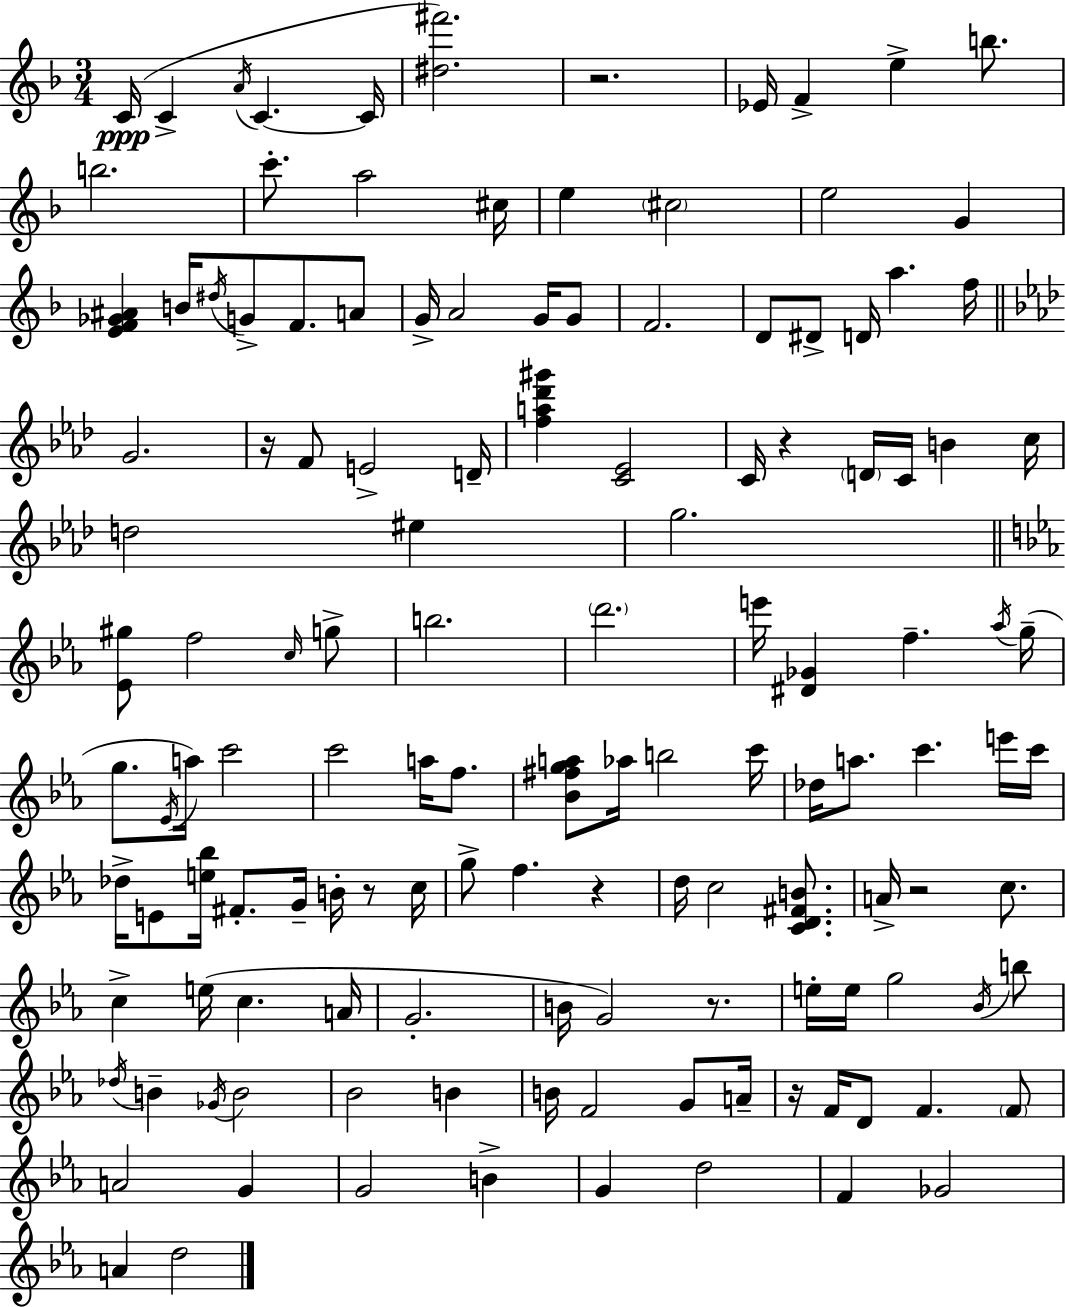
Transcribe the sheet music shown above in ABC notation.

X:1
T:
M:3/4
L:1/8
K:F
(!ppp!C/2 !accent!C2 {/A/2} C3- C/2 | [^d^f']6) | z6 | _E/2 !accent!F2 !accent!=e2 =b3/2 |
=b6 | .c'3/2 a4 ^c/2 | e2 ^c4 | e4 G2 |
[EF_G^A]2 =B/2 {/^d/2} !accent!=G F3/2 =A | !accent!G/2 A4 G/2 G | F6 | D !accent!^D =D/2 a3 f/2 ||
K:Ab
G6 | z/2 F !accent!=E4 !tenuto!=D/2 | [f=ad'^g']2 [CE]4 | C/2 z2 =D/2 C/2 =B2 c/2 |
=d4 ^e2 | g6 ||
K:Cm
[E^g] f4 {c/2} !accent!=g | =b6 | d'6 | =e'/2 [^D_G]2 !tenuto!f3 {/a/2} (!tenuto!=g/2 |
g3/2 {/E/2} =a/2) c'4 | c'4 =a/2 f3/2 | [B^fg=a] _a/2 =b4 c'/2 | _d/2 =a3/2 c'3 =e'/2 c'/2 |
!accent!_d/2 =E [=eb]/2 .^F3/2 !tenuto!G/2 .=B/2 z c/2 | !accent!g f3 z2 | d/2 c4 [CD^F=B]3/2 | !accent!=A/2 z4 c3/2 |
!accent!c2 (=e/2 c3 =A/2 | .G6 | =B/2 G4) z3/2 | .=e/2 =e/2 g4 {/B/2} =b |
{/_d/2} !tenuto!=B2 {/_G/2} =B4 | B4 =B2 | =B/2 F4 G !tenuto!=A/2 | z/2 F/2 D F3 F |
=A4 G2 | G4 !accent!=B2 | G2 d4 | F2 _G4 |
=A2 d4 |]